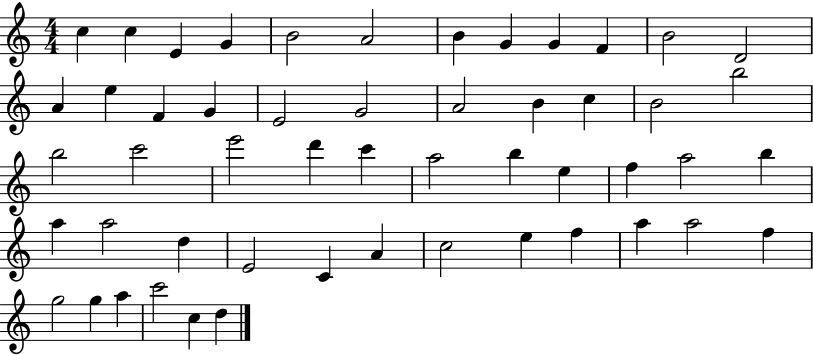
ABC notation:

X:1
T:
M:4/4
L:1/8
K:C
c2 c2 E2 G2 | B4 A4 | B2 G2 G2 F2 | B4 D4 |
A2 e2 F2 G2 | E4 G4 | A4 B2 c2 | B4 b4 |
b4 c'4 | e'4 d'2 c'2 | a4 b2 e2 | f2 a4 b2 |
a2 a4 d2 | E4 C2 A2 | c4 e2 f2 | a2 a4 f2 |
g4 g2 a2 | c'4 c2 d2 |]